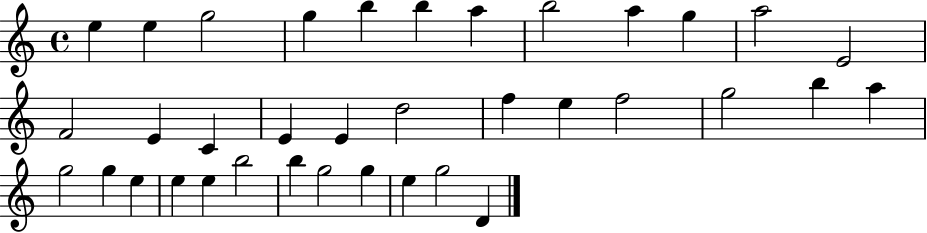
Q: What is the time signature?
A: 4/4